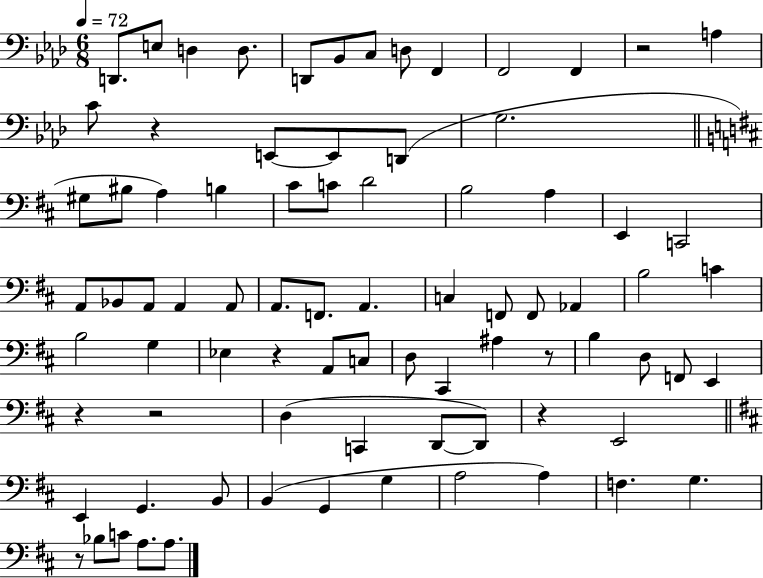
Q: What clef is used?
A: bass